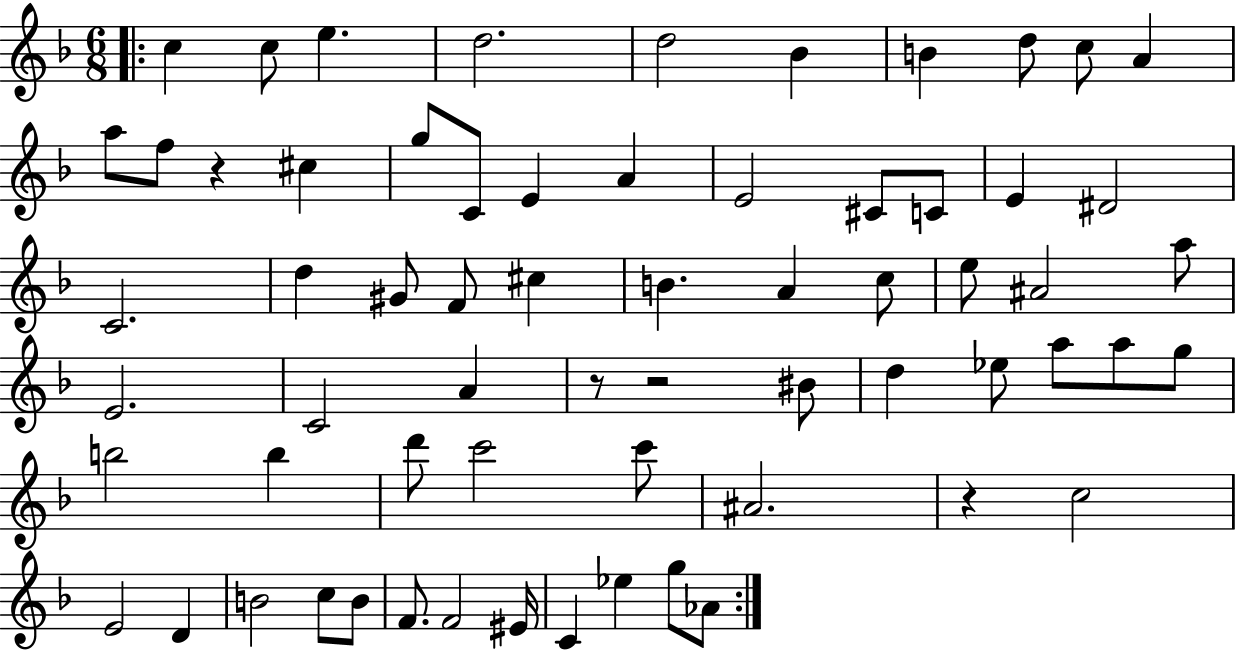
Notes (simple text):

C5/q C5/e E5/q. D5/h. D5/h Bb4/q B4/q D5/e C5/e A4/q A5/e F5/e R/q C#5/q G5/e C4/e E4/q A4/q E4/h C#4/e C4/e E4/q D#4/h C4/h. D5/q G#4/e F4/e C#5/q B4/q. A4/q C5/e E5/e A#4/h A5/e E4/h. C4/h A4/q R/e R/h B#4/e D5/q Eb5/e A5/e A5/e G5/e B5/h B5/q D6/e C6/h C6/e A#4/h. R/q C5/h E4/h D4/q B4/h C5/e B4/e F4/e. F4/h E#4/s C4/q Eb5/q G5/e Ab4/e